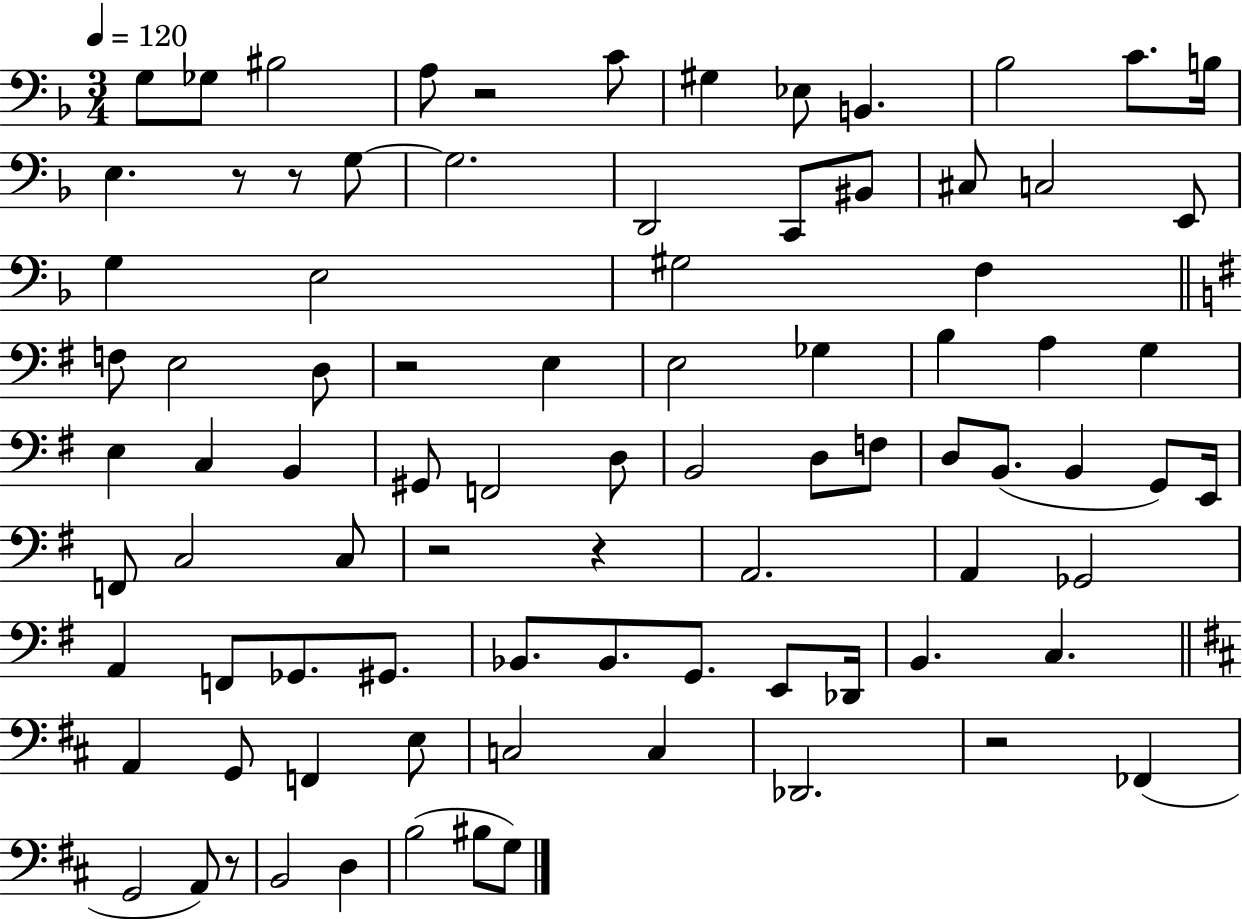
{
  \clef bass
  \numericTimeSignature
  \time 3/4
  \key f \major
  \tempo 4 = 120
  g8 ges8 bis2 | a8 r2 c'8 | gis4 ees8 b,4. | bes2 c'8. b16 | \break e4. r8 r8 g8~ | g2. | d,2 c,8 bis,8 | cis8 c2 e,8 | \break g4 e2 | gis2 f4 | \bar "||" \break \key g \major f8 e2 d8 | r2 e4 | e2 ges4 | b4 a4 g4 | \break e4 c4 b,4 | gis,8 f,2 d8 | b,2 d8 f8 | d8 b,8.( b,4 g,8) e,16 | \break f,8 c2 c8 | r2 r4 | a,2. | a,4 ges,2 | \break a,4 f,8 ges,8. gis,8. | bes,8. bes,8. g,8. e,8 des,16 | b,4. c4. | \bar "||" \break \key b \minor a,4 g,8 f,4 e8 | c2 c4 | des,2. | r2 fes,4( | \break g,2 a,8) r8 | b,2 d4 | b2( bis8 g8) | \bar "|."
}